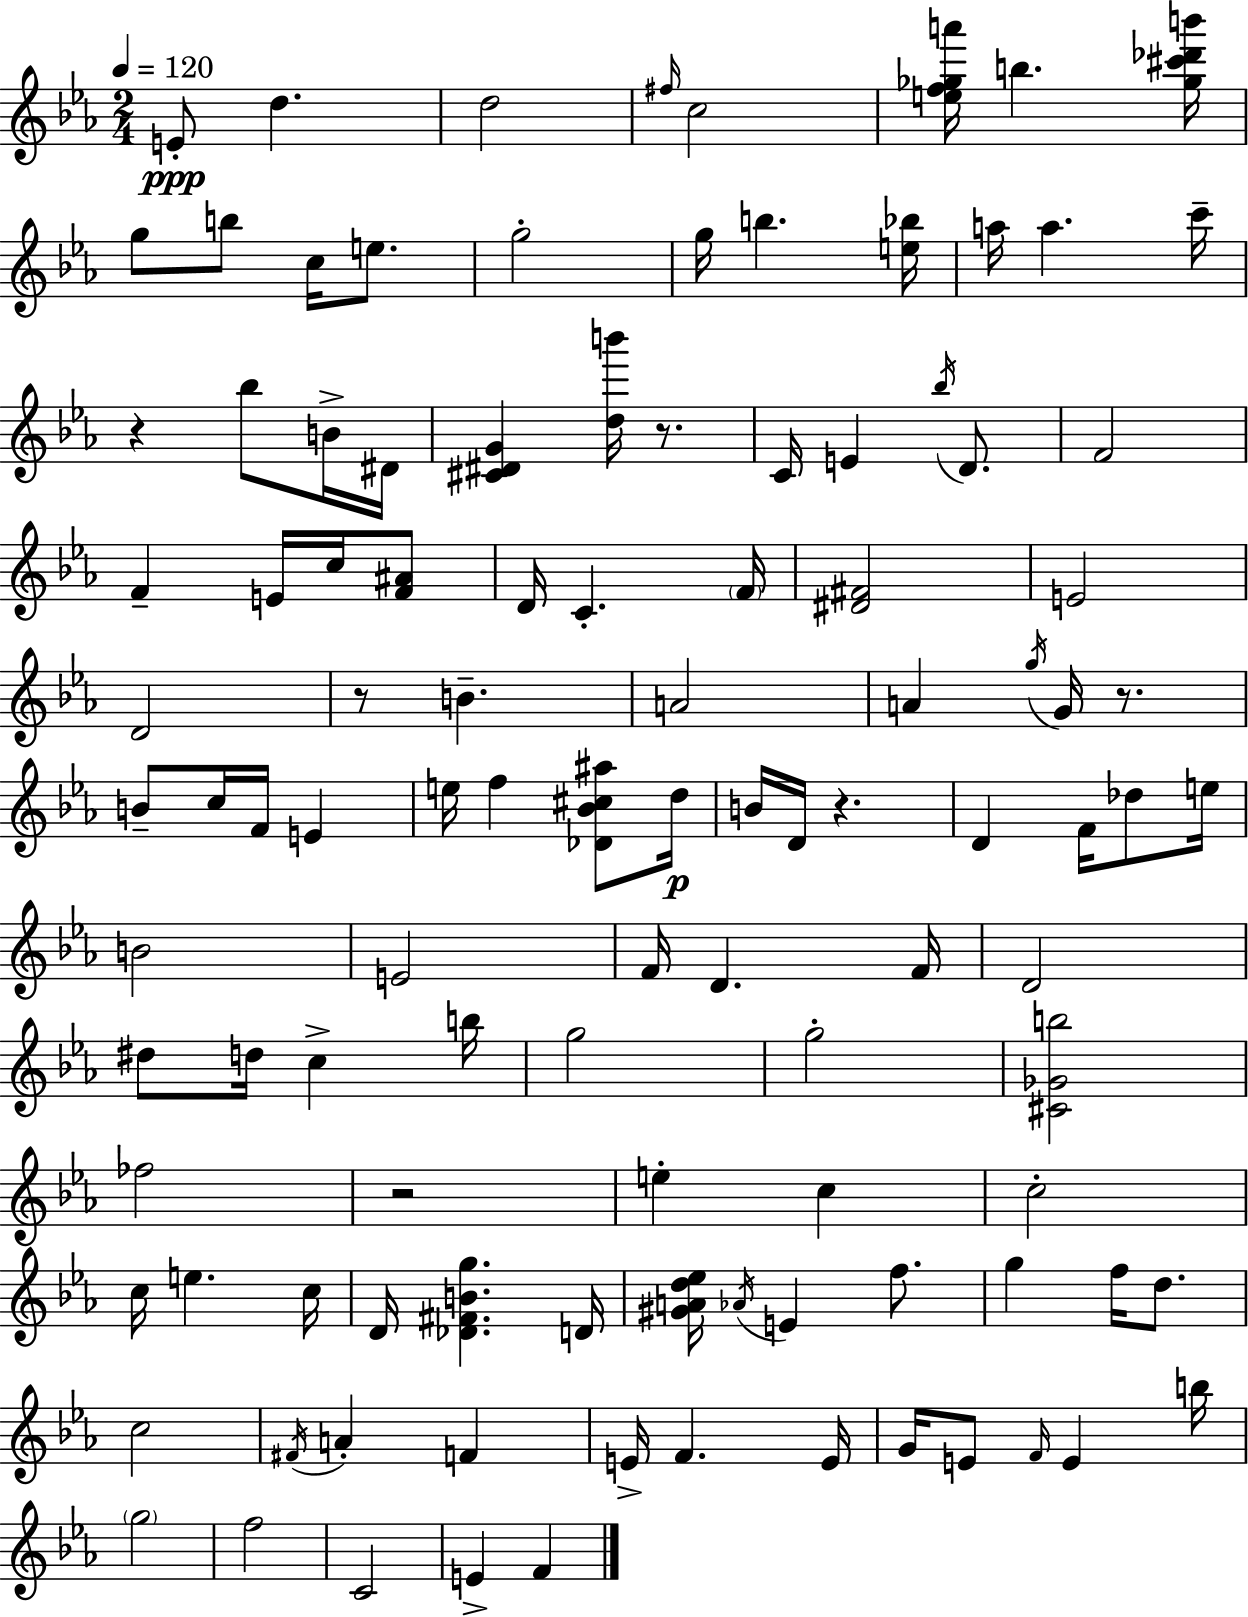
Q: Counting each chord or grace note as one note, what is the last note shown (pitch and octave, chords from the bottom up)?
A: F4